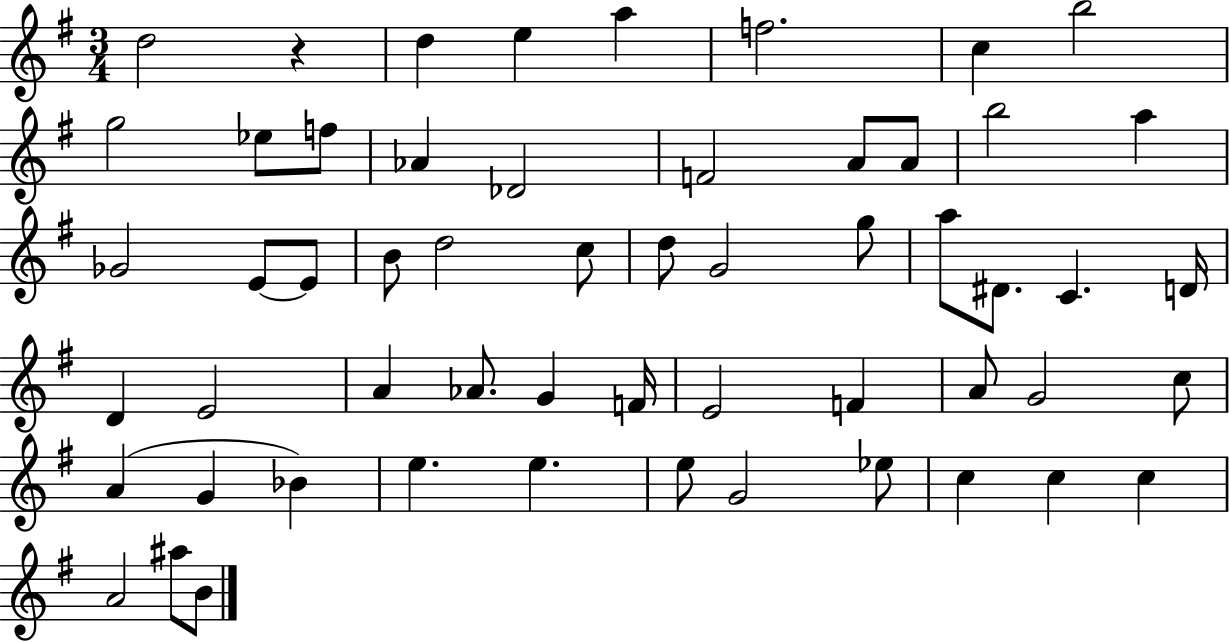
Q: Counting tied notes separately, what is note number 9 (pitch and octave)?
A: Eb5